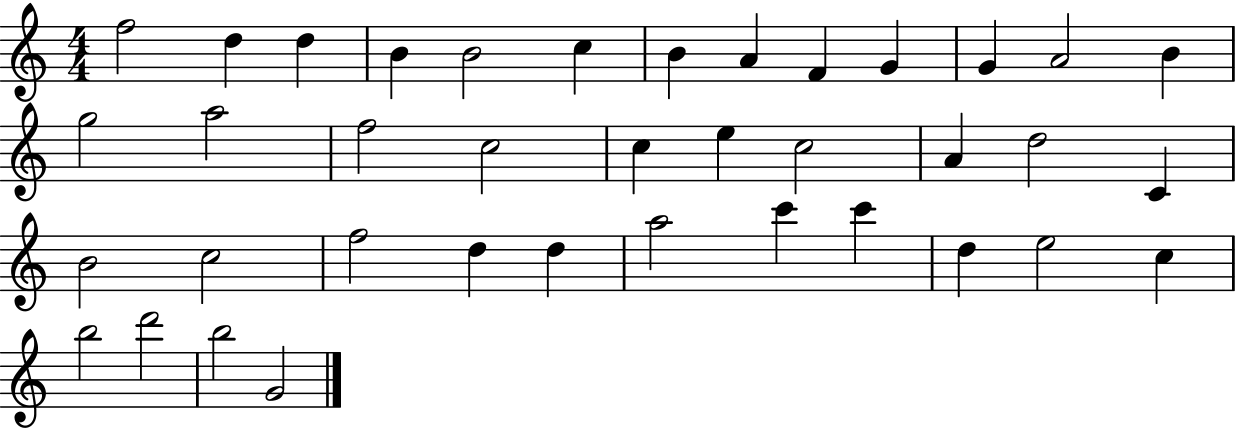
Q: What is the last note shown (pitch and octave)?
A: G4